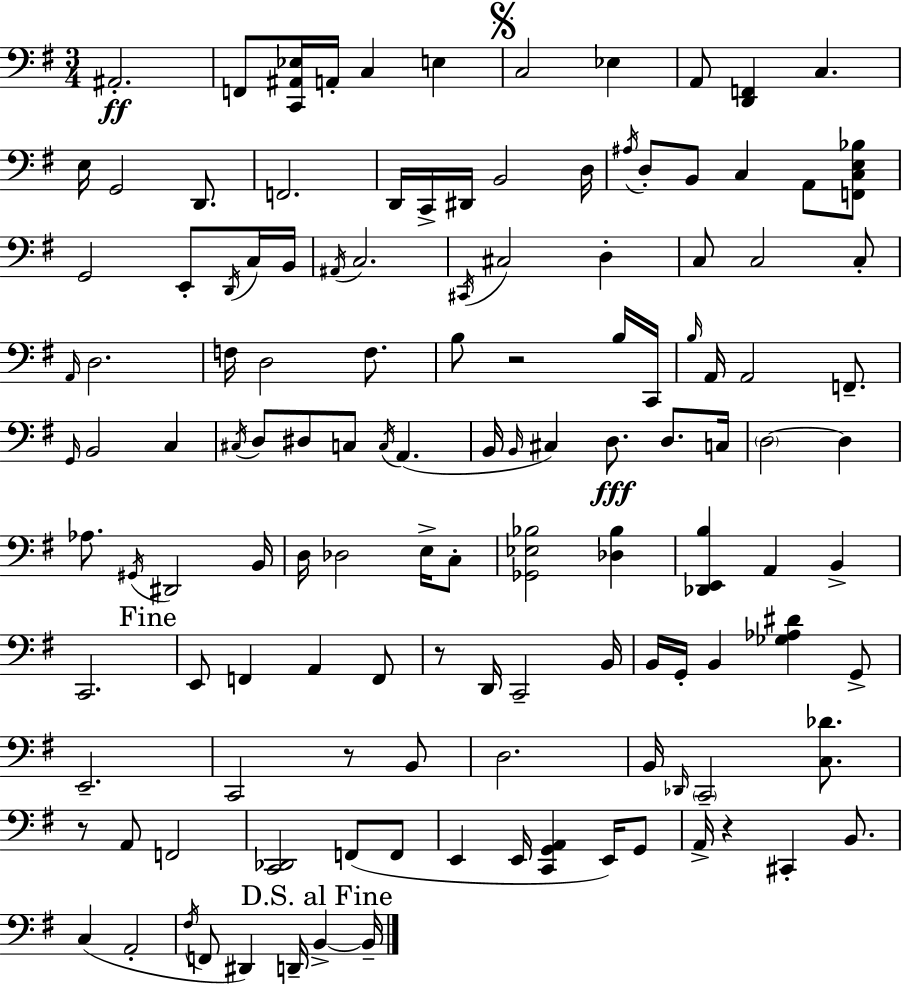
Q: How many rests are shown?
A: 5